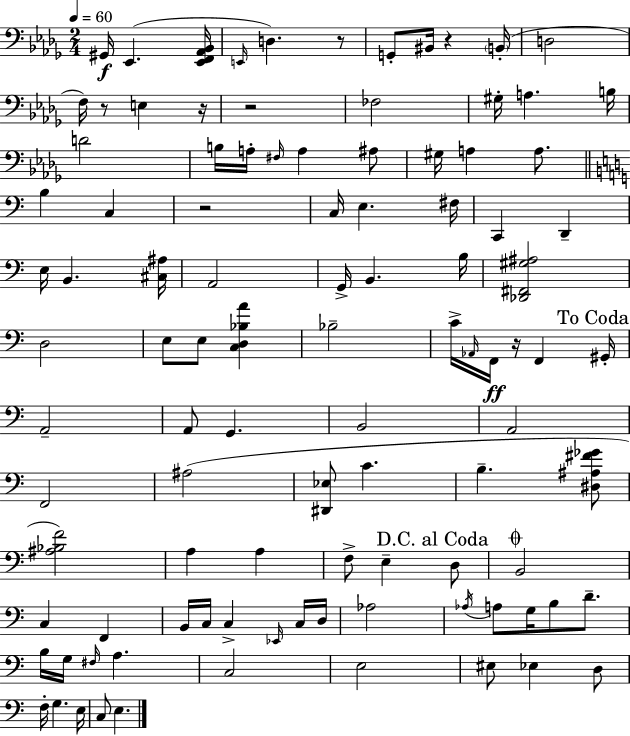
X:1
T:
M:2/4
L:1/8
Q:1/4=60
K:Bbm clef=bass
!f!^G,,/2 (E,,3 [E,,F,,A,,B,,]/2 | {=E,,/2} =D,3) z | .=G,, ^B,,/2 z2 (.=B,,/2 | =D,4 |
F,/2) z =E,2 z/2 | z4 | _F,4 | .^G,/2 =A,3 =B,/2 |
=D4 | =B,/2 .=A,/2 {^F,/2} =A,2 ^A, | ^G,/2 =A,2 =A,3/2 ||
K:C clef=bass
B,2 C,2 | z4 | C,/2 E,3 ^F,/2 | C,,2 !tenuto!D,,2 |
E,/2 B,,3 [^C,^A,]/2 | A,,4 | !accent!G,,/2 B,,3 B,/2 | [_D,,^F,,^G,^A,]4 |
D,4 | E, E, [C,D,_B,A]2 | !tenuto!_B,4 | !accent!C/2 {_A,,/2} !ff!F,,/2 z/2 F,,2 .^G,,/2 "^To Coda"|
!tenuto!A,,4 | A,, G,,3 | B,,4 | A,,4 |
F,,4 | (^A,4 | [^D,,_E,] C3 | !tenuto!B,3 [^D,^A,^F_G] |
[^A,_B,F]4) | A,2 A,2 | !accent!F, !tenuto!E,2 D, "^D.C. al Coda"| !coda!B,,4 |
C,2 F,,2 | B,,/2 C,/2 !accent!C,2 {_E,,/2} C,/2 D,/2 | _A,4 | {/_A,/2} =A, G,/2 B, !tenuto!D3/2 |
B,/2 G,/2 {^F,/2} A,3 | C,4 | E,4 | ^E, _E,2 D, |
.F,/2 G,3 E,/2 | C, E,3 |]